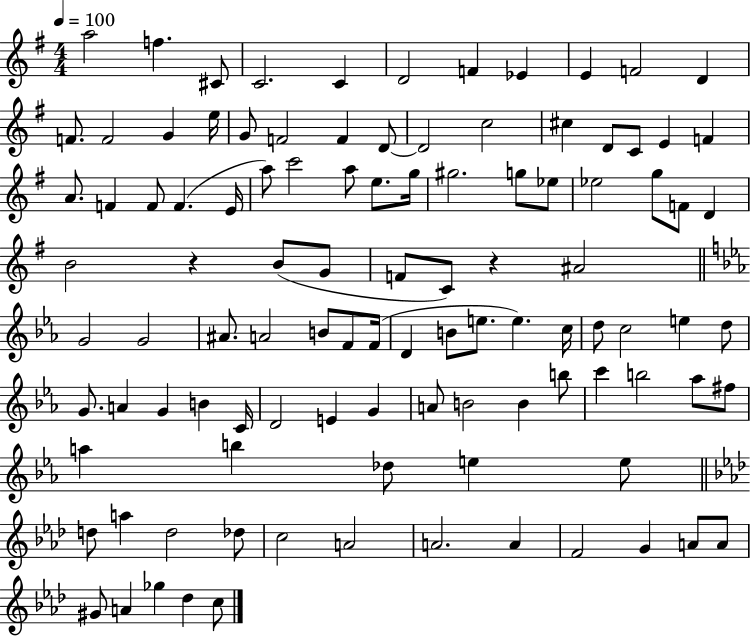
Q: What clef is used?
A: treble